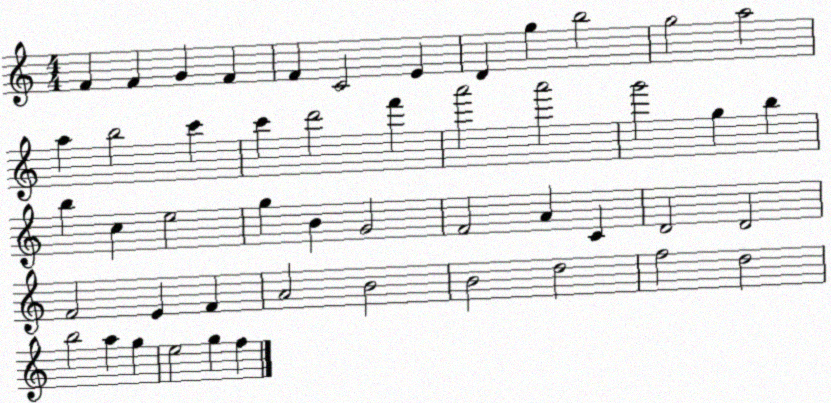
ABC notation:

X:1
T:
M:4/4
L:1/8
K:C
F2 F2 G2 F2 | F2 C4 E2 | D2 g2 b4 | g4 a4 |
a2 b4 c'2 | c'2 d'4 f'2 | a'4 a'4 | g'4 g2 b2 |
b2 c2 e4 | g2 B2 G4 | F4 A2 C2 | D4 D4 |
F4 E2 F2 | A4 B4 | B4 d4 | f4 d4 |
b4 a2 g2 | e4 g2 f2 |]